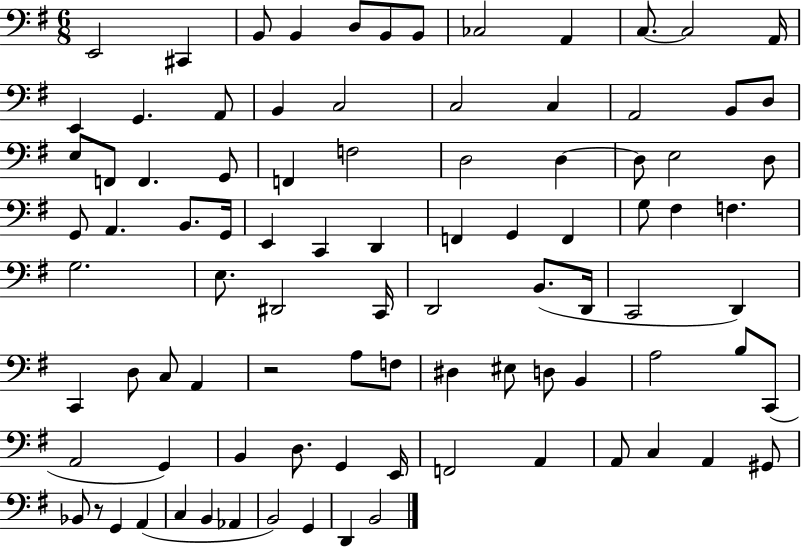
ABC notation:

X:1
T:
M:6/8
L:1/8
K:G clef=bass
E,,4 ^C,,2 | B,, B,,2 D, B,, B,, | _C,4 A,,2 | C,3/2- C,4 A,,/2 |
E,,2 G,,3 A,, | B,,2 C,4 | C,4 C,2 | A,,4 B,, D, |
E, =F,, =F,,3 G,, | =F,,2 =F,4 | D,4 D,2- | D, E,4 D, |
G,, A,,3 B,,3/2 G,,/2 | E,,2 C,,2 D,,2 | =F,,2 G,,2 =F,,2 | G, F,2 =F,3 |
G,6 | E,3/2 ^D,,4 C,,/2 | D,,4 (B,,3/2 D,,/2 | C,,4 D,,2) |
C,,2 D, C, A,,2 | z4 A, =F, | ^D,2 ^E, =D, B,,2 | A,4 B, (C,, |
A,,4 G,,2) | B,,2 D,3/2 G,,2 E,,/2 | =F,,4 A,,2 | A,, C,2 A,,2 ^G,, |
_B,, z G,,2 (A,,2 | C,2 B,,2 _A,,2 | B,,4) G,,2 | D,,2 B,,4 |]